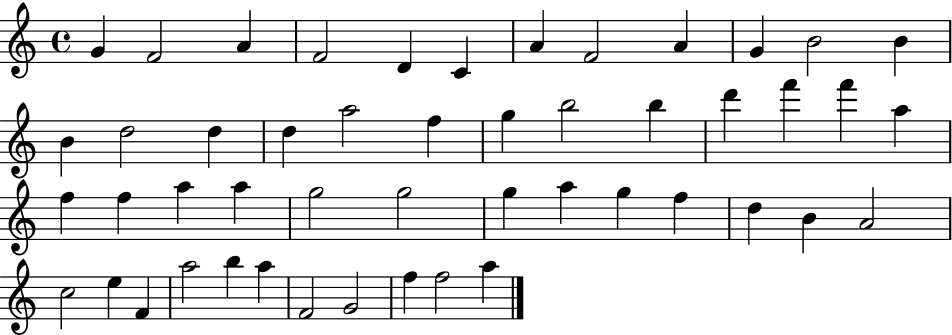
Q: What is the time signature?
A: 4/4